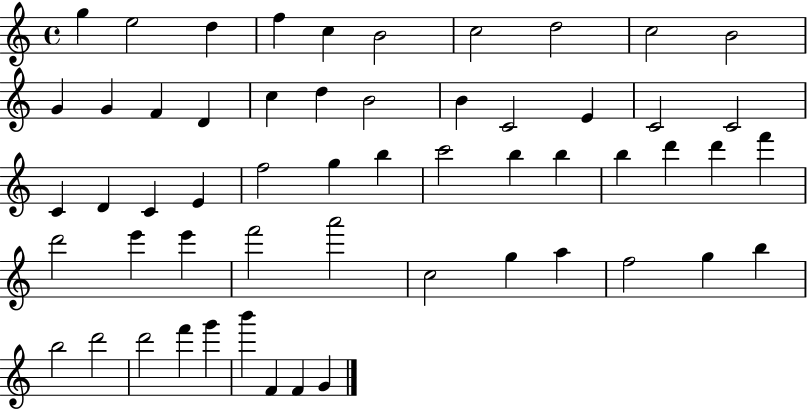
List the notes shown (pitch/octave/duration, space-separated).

G5/q E5/h D5/q F5/q C5/q B4/h C5/h D5/h C5/h B4/h G4/q G4/q F4/q D4/q C5/q D5/q B4/h B4/q C4/h E4/q C4/h C4/h C4/q D4/q C4/q E4/q F5/h G5/q B5/q C6/h B5/q B5/q B5/q D6/q D6/q F6/q D6/h E6/q E6/q F6/h A6/h C5/h G5/q A5/q F5/h G5/q B5/q B5/h D6/h D6/h F6/q G6/q B6/q F4/q F4/q G4/q